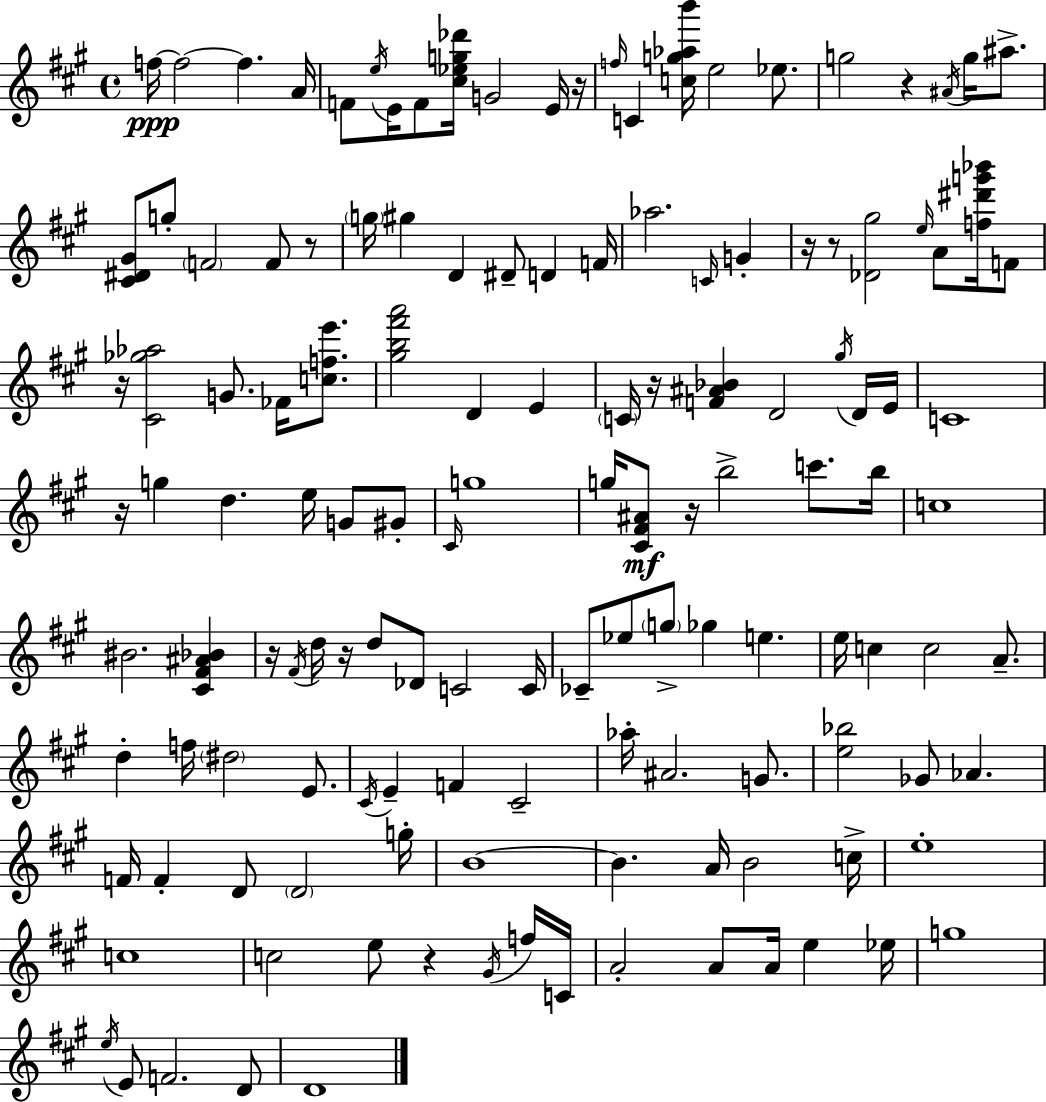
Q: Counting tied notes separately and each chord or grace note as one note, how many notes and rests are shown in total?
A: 136